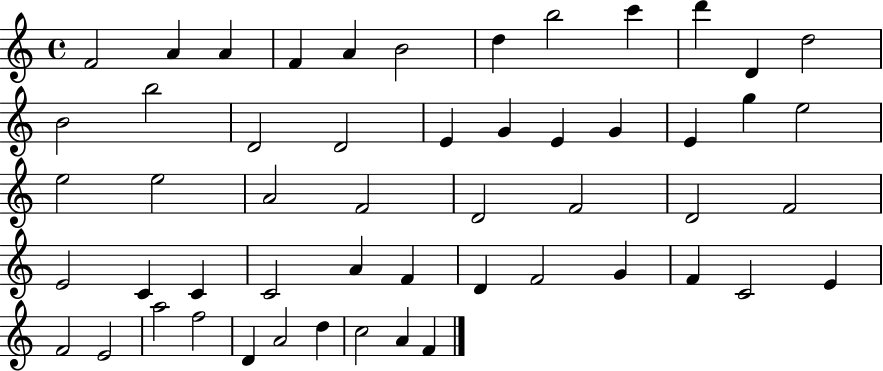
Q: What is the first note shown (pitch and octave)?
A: F4